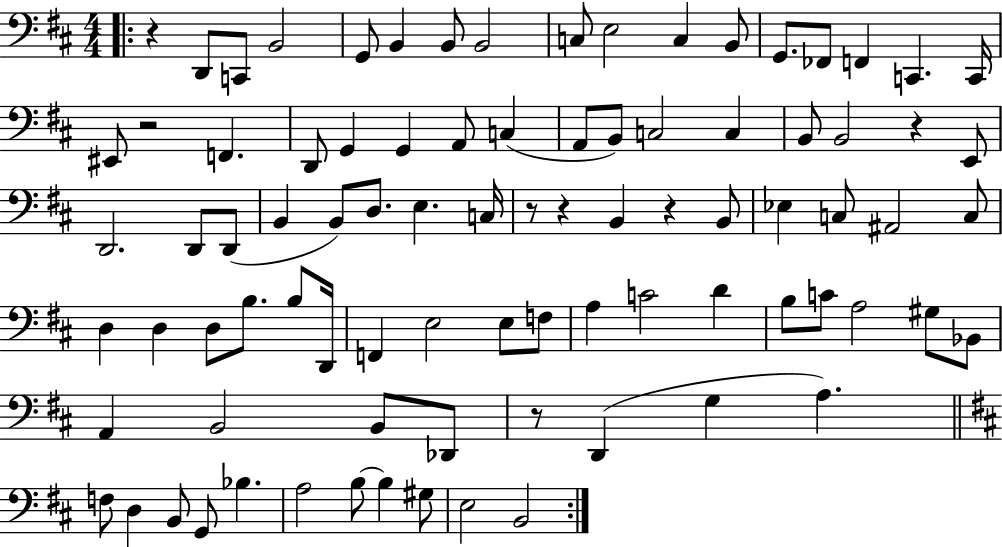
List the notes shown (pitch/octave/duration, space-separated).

R/q D2/e C2/e B2/h G2/e B2/q B2/e B2/h C3/e E3/h C3/q B2/e G2/e. Fb2/e F2/q C2/q. C2/s E#2/e R/h F2/q. D2/e G2/q G2/q A2/e C3/q A2/e B2/e C3/h C3/q B2/e B2/h R/q E2/e D2/h. D2/e D2/e B2/q B2/e D3/e. E3/q. C3/s R/e R/q B2/q R/q B2/e Eb3/q C3/e A#2/h C3/e D3/q D3/q D3/e B3/e. B3/e D2/s F2/q E3/h E3/e F3/e A3/q C4/h D4/q B3/e C4/e A3/h G#3/e Bb2/e A2/q B2/h B2/e Db2/e R/e D2/q G3/q A3/q. F3/e D3/q B2/e G2/e Bb3/q. A3/h B3/e B3/q G#3/e E3/h B2/h